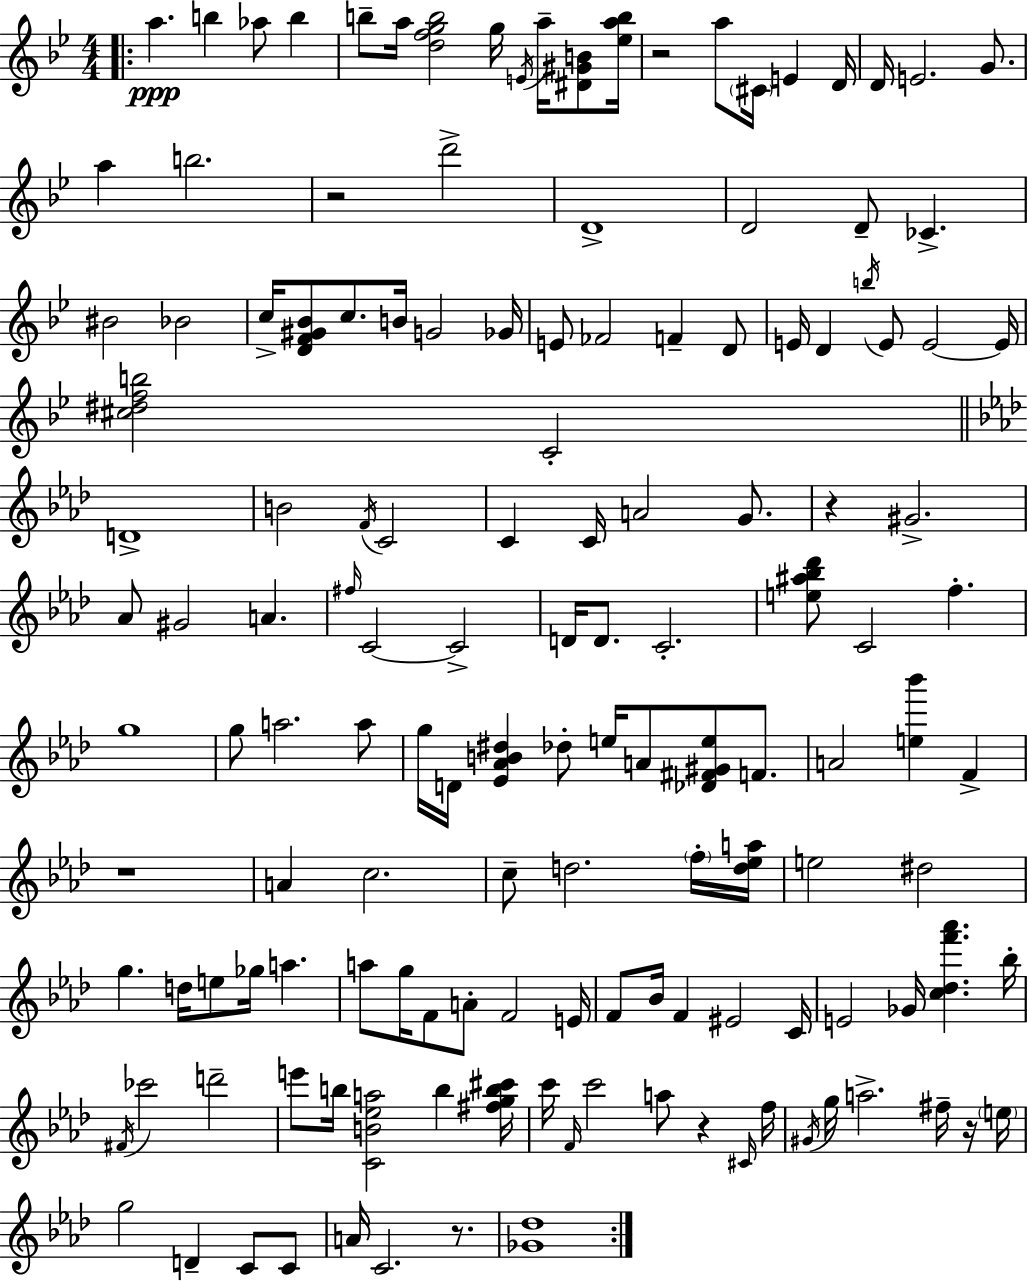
A5/q. B5/q Ab5/e B5/q B5/e A5/s [D5,F5,G5,B5]/h G5/s {E4/s} A5/s [D#4,G#4,B4]/e [Eb5,A5,B5]/s R/h A5/e C#4/s E4/q D4/s D4/s E4/h. G4/e. A5/q B5/h. R/h D6/h D4/w D4/h D4/e Cb4/q. B#4/h Bb4/h C5/s [D4,F4,G#4,Bb4]/e C5/e. B4/s G4/h Gb4/s E4/e Fb4/h F4/q D4/e E4/s D4/q {B5/s} E4/e E4/h E4/s [C#5,D#5,F5,B5]/h C4/h D4/w B4/h {F4/s} C4/h C4/q C4/s A4/h G4/e. R/q G#4/h. Ab4/e G#4/h A4/q. {F#5/s} C4/h C4/h D4/s D4/e. C4/h. [E5,A#5,Bb5,Db6]/e C4/h F5/q. G5/w G5/e A5/h. A5/e G5/s D4/s [Eb4,Ab4,B4,D#5]/q Db5/e E5/s A4/e [Db4,F#4,G#4,E5]/e F4/e. A4/h [E5,Bb6]/q F4/q R/w A4/q C5/h. C5/e D5/h. F5/s [D5,Eb5,A5]/s E5/h D#5/h G5/q. D5/s E5/e Gb5/s A5/q. A5/e G5/s F4/e A4/e F4/h E4/s F4/e Bb4/s F4/q E#4/h C4/s E4/h Gb4/s [C5,Db5,F6,Ab6]/q. Bb5/s {F#4/s} Cb6/h D6/h E6/e B5/s [C4,B4,Eb5,A5]/h B5/q [F#5,G5,B5,C#6]/s C6/s {F4/s} C6/h A5/e R/q {C#4/s} F5/s {G#4/s} G5/s A5/h. F#5/s R/s E5/s G5/h D4/q C4/e C4/e A4/s C4/h. R/e. [Gb4,Db5]/w